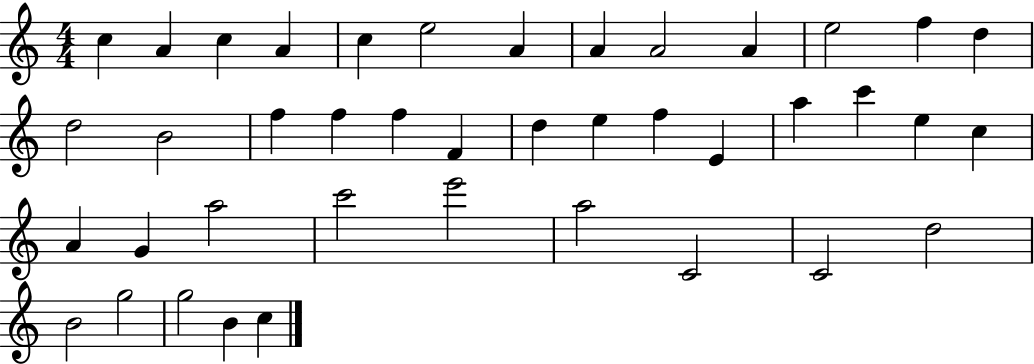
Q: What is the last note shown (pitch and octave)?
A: C5